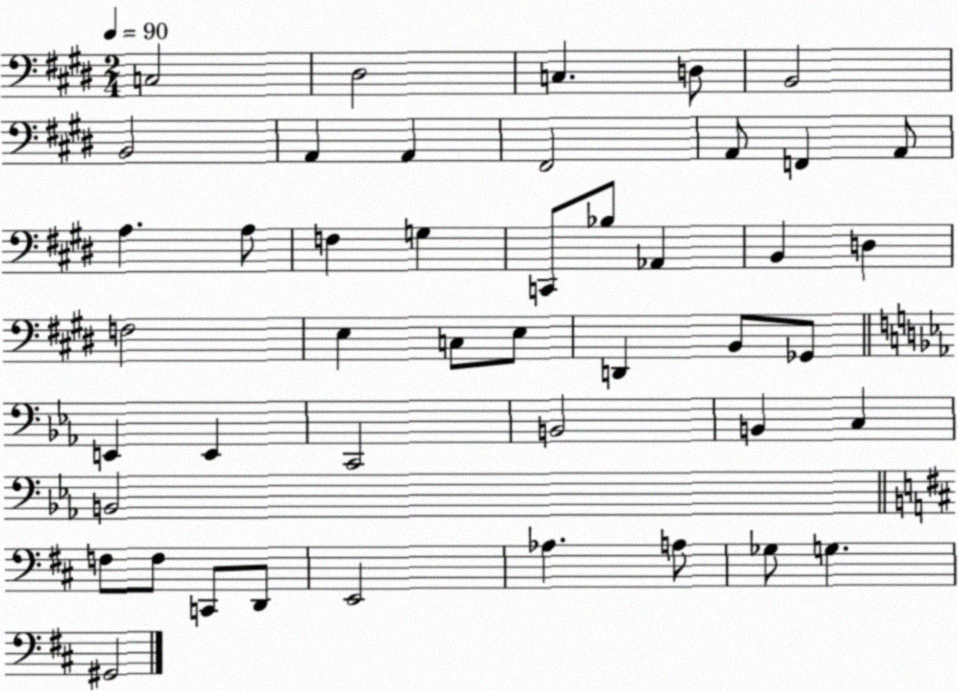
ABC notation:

X:1
T:
M:2/4
L:1/8
Q:1/4=90
K:E clef=bass
=C,4 | D,4 | =C,3 =D, | B,,4 |
B,,4 | A,,2 A,,2 | F,,4 | A,, =F,,2 A,, |
A,3 A, | =F,2 =G,2 | =C,, _B, _A,,2 | B,,2 =D,2 |
=F,4 | E,2 =C, E, | =D,,2 B,, _G,, ||
K:Eb clef=bass
=E,,2 =E,,2 | C,,4 | =B,,4 | =B,,2 C,2 |
=B,,4 ||
K:D clef=bass
=F, =F, =C,, D,, | E,,4 | _A,3 =A, | _G, =G,3 |
^G,,4 |]